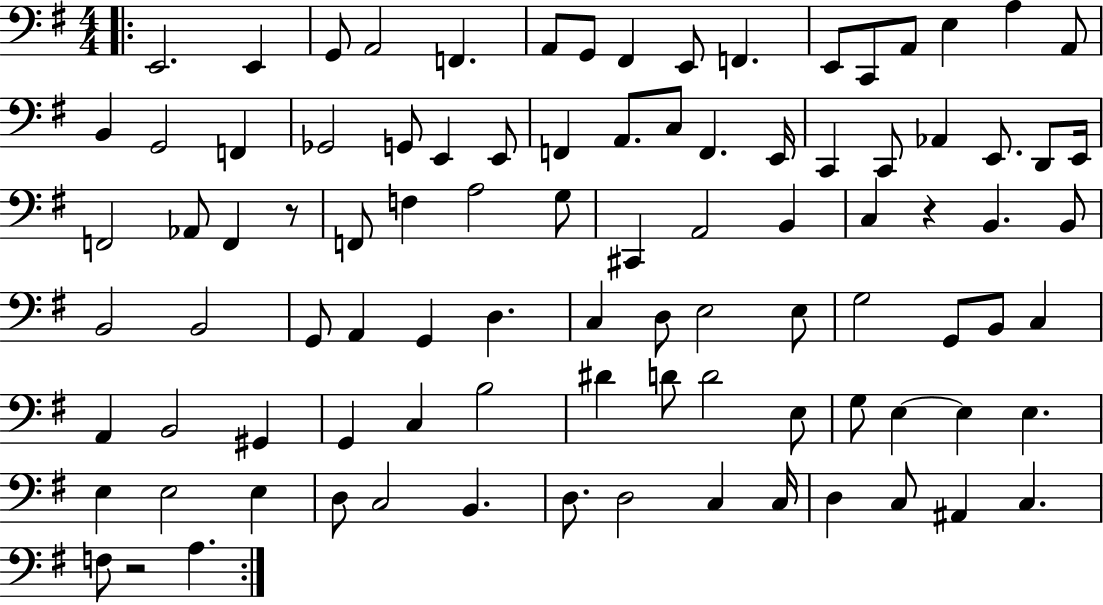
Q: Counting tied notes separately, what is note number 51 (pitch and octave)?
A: A2